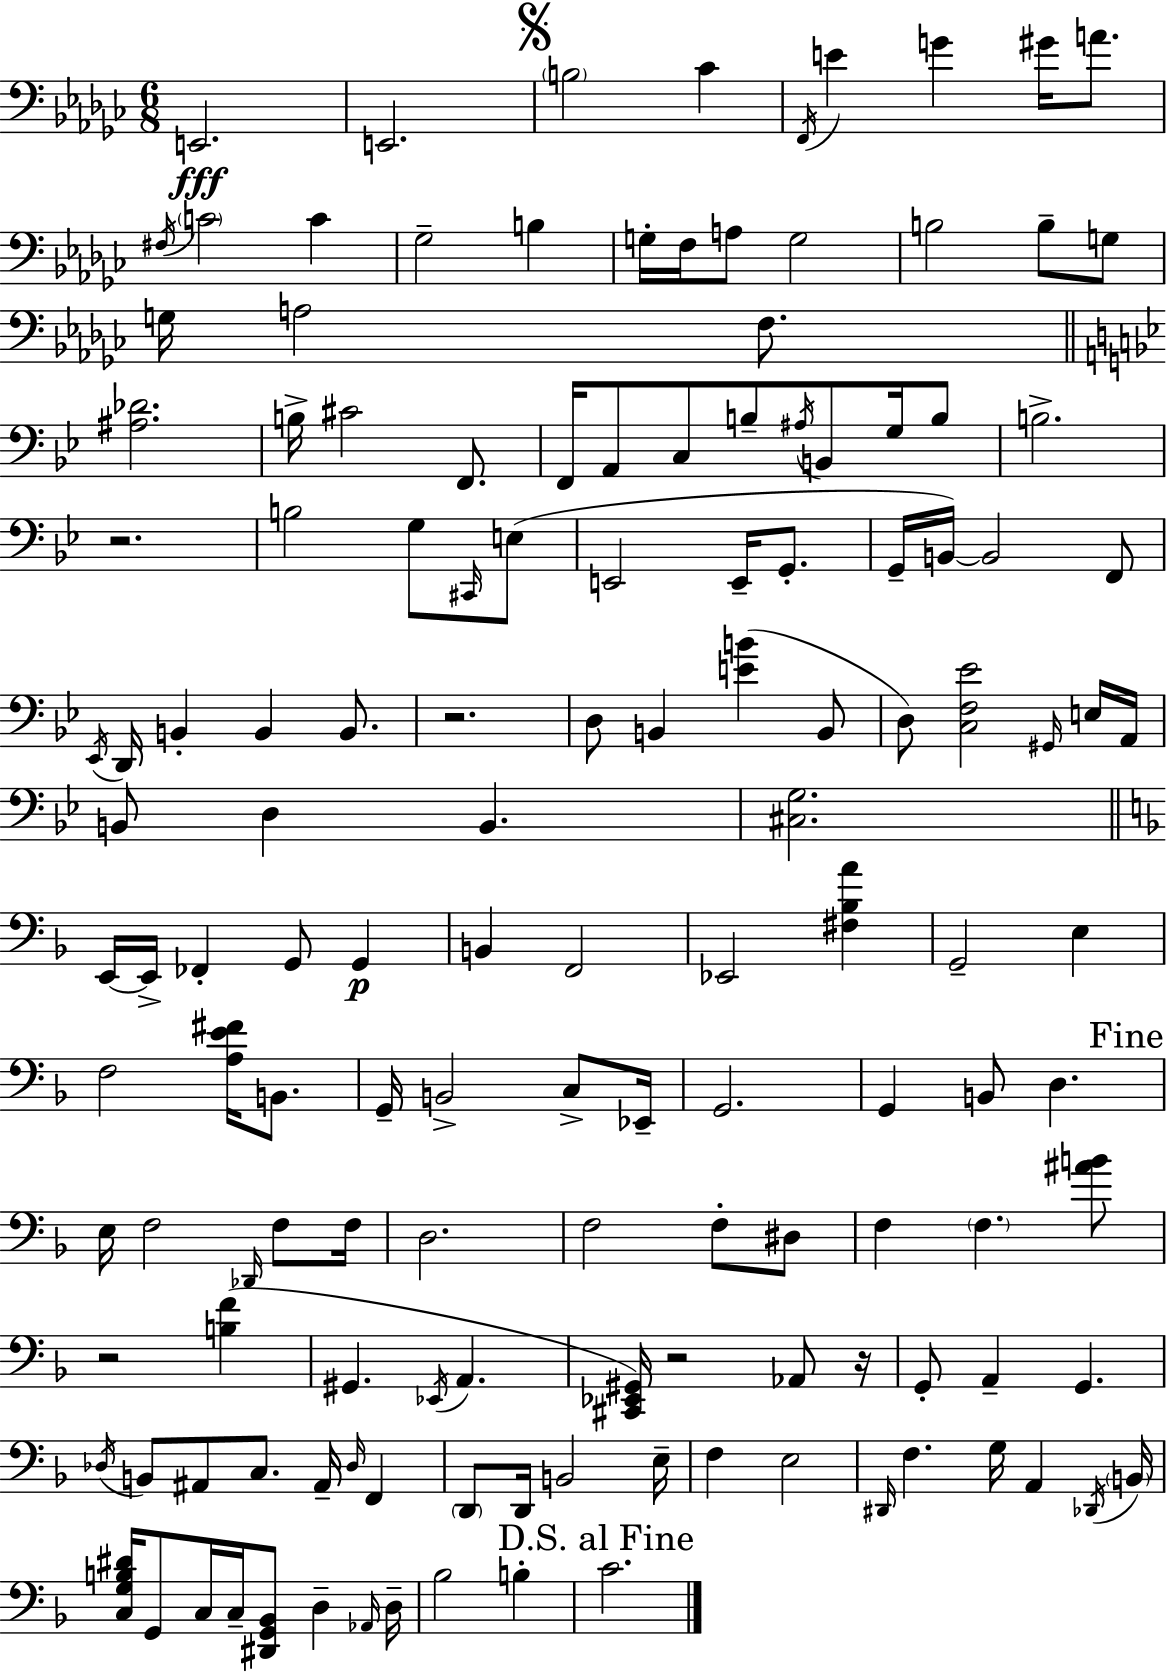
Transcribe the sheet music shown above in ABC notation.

X:1
T:
M:6/8
L:1/8
K:Ebm clef=bass
!fff!=E,,6 | =E,,6 !segno!| =B,4 C2 | {/F,,/2} =E2 =G2 ^G/2 =A3/2 |
{/^F,/2} =C4 =C2 | !tenuto!G,4 =B,2 | .=G,/2 F,/2 =A, =G,4 | =B,4 !tenuto!=B, =G, |
=G,/2 =A,4 F,3/2 ||
K:Bb clef=bass
[^A,_D]6 | !accent!=B,/2 ^C4 F,,3/2 | F,,/2 A,, C, !tenuto!=B, {/^A,/2} =B,, G,/2 =B, | !accent!=B,6 |
z6 | =B,4 G, {^C,,/2} (=E, | =E,,4 !tenuto!=E,,/2 .G,,3/2 | !tenuto!G,,/2 =B,,/2-) =B,,4 F,, |
{/E,,/2} D,,/2 .=B,,2 =B,,2 =B,,3/2 | z6 | D, =B,,2 ([=E=B]2 =B,, | D,) [C,F,E]4 {^G,,/2} =E,/2 A,,/2 |
=B,, D,2 =B,,3 | [^C,G,]6 ||
K:F clef=bass
E,,/2- !accent!E,,/2 ._F,,2 G,, !p!G,,2 | =B,,2 F,,4 | _E,,4 [^F,B,A]2 | !tenuto!G,,4 E,2 |
F,4 [A,E^F]/2 =B,,3/2 | !tenuto!G,,/2 !accent!=B,,4 !accent!C, !tenuto!_E,,/2 | G,,6 | G,,2 =B,, D,3 "^Fine"|
E,/2 F,4 {_D,,/2} F, F,/2 | D,6 | F,4 .F, ^D, | F,2 F,3 [^A=B] |
z4 ([=B,F]2 | ^G,,3 {/_E,,/2} A,,3 | [^C,,_E,,^G,,]/2) z4 _A,, z/2 | .G,, !tenuto!A,,2 G,,3 |
{/_D,/2} =B,, ^A,, C,3/2 !tenuto!^A,,/2 {_D,/2} F,,2 | D,, D,,/2 =B,,4 !tenuto!E,/2 | F,2 E,4 | {^D,,/2} F,3 G,/2 A,,2 {/_D,,/2} =B,,/2 |
[C,G,=B,^D]/2 G,, C,/2 !tenuto!C,/2 [^D,,G,,_B,,] !tenuto!=D,2 {_A,,/2} !tenuto!=D,/2 | B,4 .=B,2 | C6 "^D.S. al Fine"|]